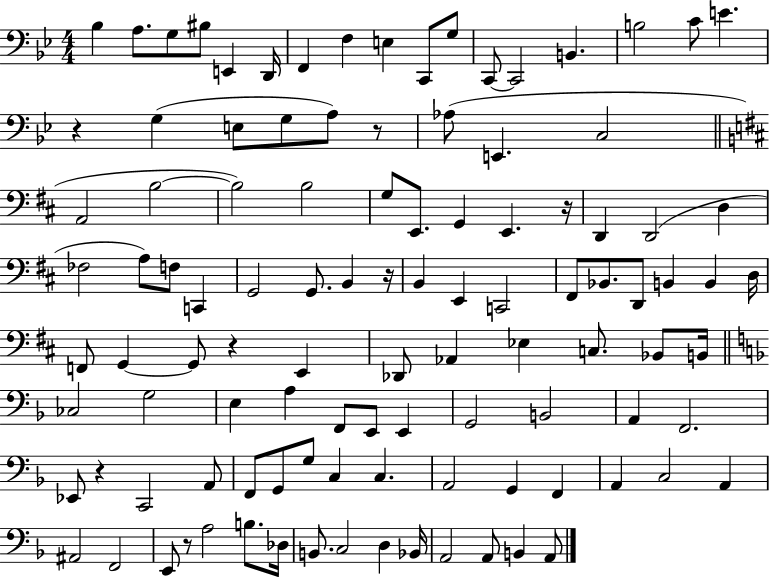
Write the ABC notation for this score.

X:1
T:
M:4/4
L:1/8
K:Bb clef=bass
B,2 A,3/2 G, ^B, =E,,2 D,,/2 | F,,2 F,2 =E,2 C,, G, | C,,- C,,4 =B,,3 | =B,4 C =E3 |
z2 (G,2 =E, G, A,) z | (_A, =E,,3 C,4 ||
K:D clef=bass
A,,4 B,4- | B,4) B,4 | G, E,,3/2 G,,2 E,,3 z/2 | D,,2 (D,,4 D,2 |
_F,4 A,) =F, =C,,2 | G,,4 G,,3/2 B,,2 z/2 | B,,2 E,,2 =C,,4 | F,, _B,,3/2 D,, =B,,2 =B,,2 D,/2 |
=F,, G,,2- G,, z2 E,,2 | _D,, _A,,2 _E,2 =C,3/2 _B,, =B,,/2 ||
K:F clef=bass
_C,4 G,4 | E,2 A,2 F,, E,, E,,2 | G,,4 =B,,4 | A,,2 F,,6 |
_E,, z2 C,,4 A,, | F,, G,, G, C,2 C,3 | A,,4 G,,2 F,,2 | A,,2 C,4 A,,2 |
^A,,4 F,,4 | E,, z A,4 =B,3/2 _D,/2 | =B,,3/2 C,4 D,2 _B,,/2 | A,,4 A,, =B,,2 A,, |]